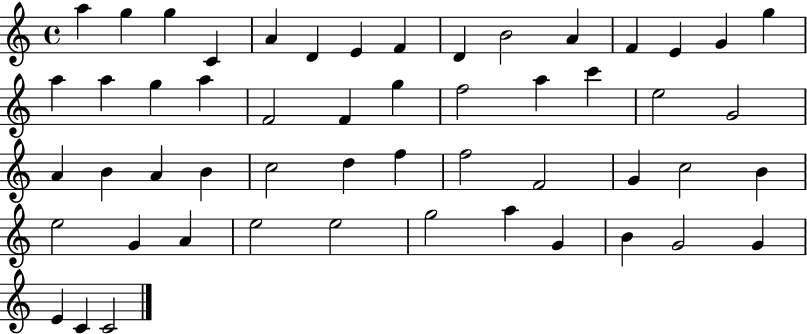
A5/q G5/q G5/q C4/q A4/q D4/q E4/q F4/q D4/q B4/h A4/q F4/q E4/q G4/q G5/q A5/q A5/q G5/q A5/q F4/h F4/q G5/q F5/h A5/q C6/q E5/h G4/h A4/q B4/q A4/q B4/q C5/h D5/q F5/q F5/h F4/h G4/q C5/h B4/q E5/h G4/q A4/q E5/h E5/h G5/h A5/q G4/q B4/q G4/h G4/q E4/q C4/q C4/h